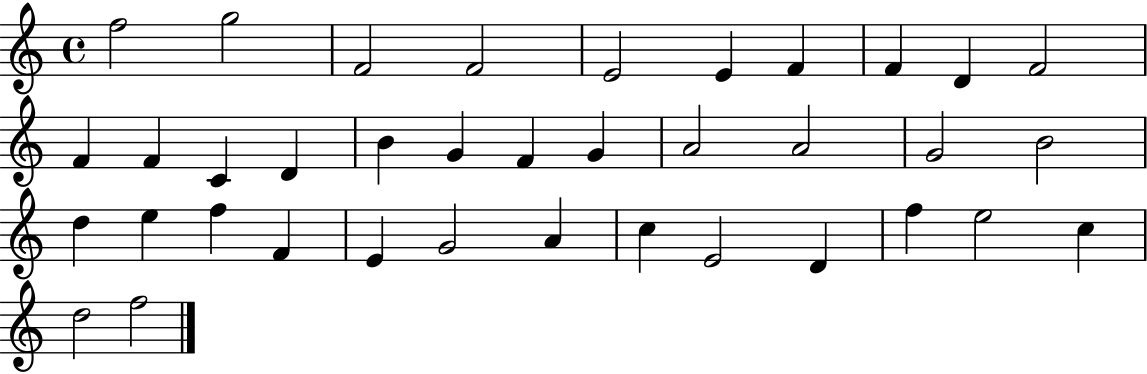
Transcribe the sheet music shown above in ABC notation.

X:1
T:
M:C
L:1/8
K:C
f4 g4 | F4 F4 | E4 E2 F2 | F2 D2 F4 |
F2 F2 C2 D2 | B2 G2 F2 G2 | A4 A4 | G4 B4 |
d2 e2 f2 F2 | E2 G4 A2 | c2 E4 D2 | f2 e4 c2 |
d4 f4 |]